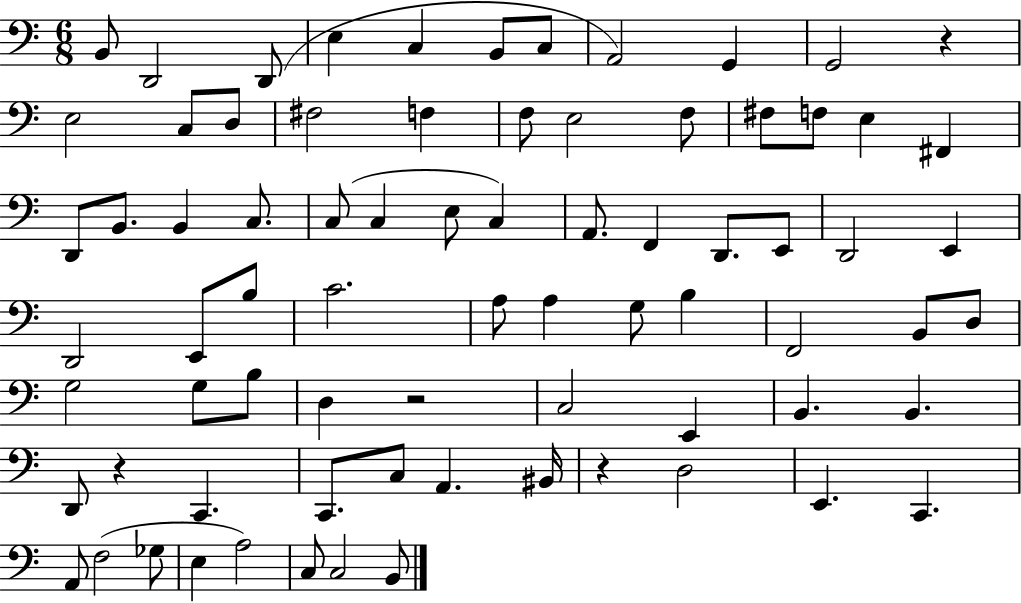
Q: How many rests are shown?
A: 4